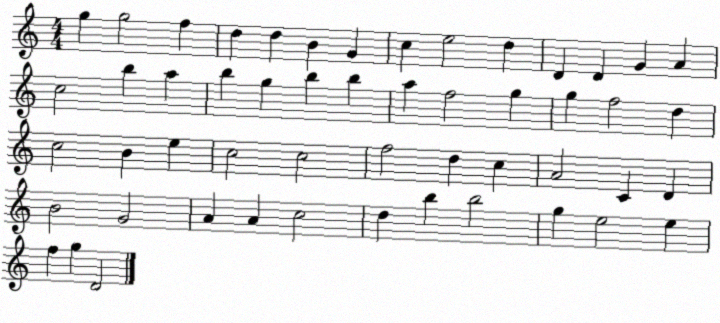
X:1
T:
M:4/4
L:1/8
K:C
g2 g4 f2 | d2 d2 B2 G2 | c2 e4 d2 | D2 D2 G2 A2 |
c4 b2 a2 | b2 g2 b2 b2 | a2 f4 g2 | g2 f4 d2 |
c4 B2 e2 | c4 c4 | f4 d2 c2 | A4 C2 D2 |
B4 G4 | A2 A2 c4 | d2 b2 b4 | g2 e4 e2 |
f2 g2 D4 |]